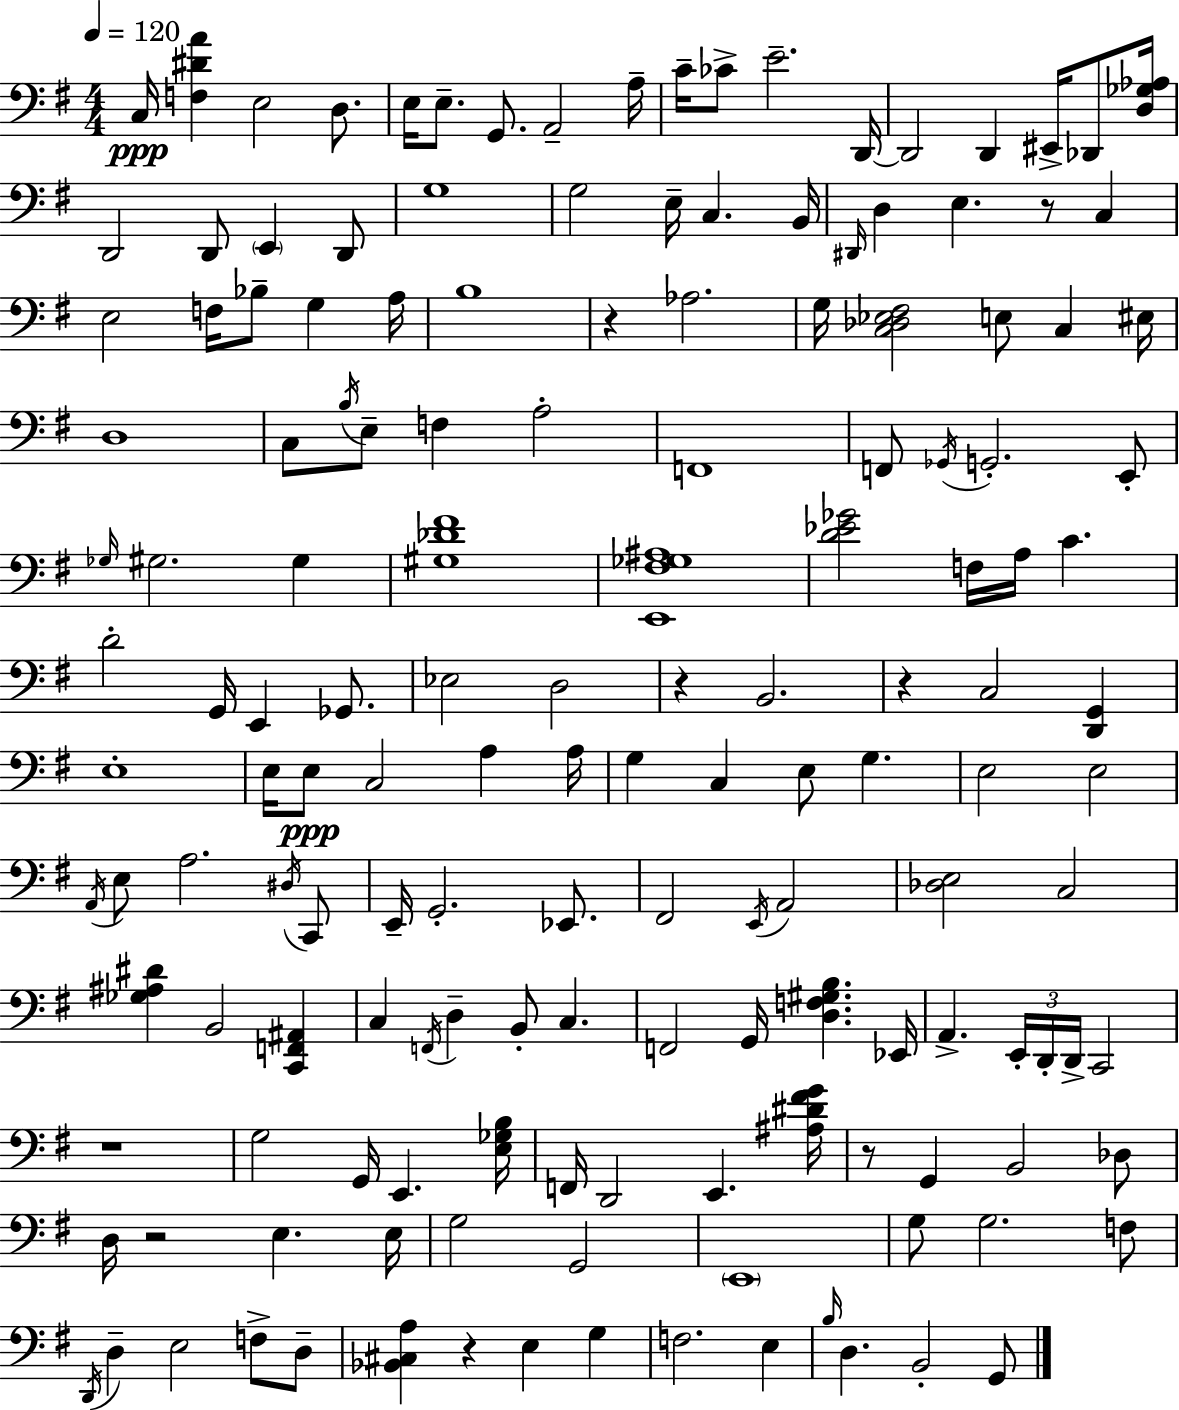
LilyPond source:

{
  \clef bass
  \numericTimeSignature
  \time 4/4
  \key e \minor
  \tempo 4 = 120
  c16\ppp <f dis' a'>4 e2 d8. | e16 e8.-- g,8. a,2-- a16-- | c'16-- ces'8-> e'2.-- d,16~ | d,2 d,4 eis,16-> des,8 <d ges aes>16 | \break d,2 d,8 \parenthesize e,4 d,8 | g1 | g2 e16-- c4. b,16 | \grace { dis,16 } d4 e4. r8 c4 | \break e2 f16 bes8-- g4 a16 | b1 | r4 aes2. | g16 <c des ees fis>2 e8 c4 eis16 | \break d1 | c8 \acciaccatura { b16 } e8-- f4 a2-. | f,1 | f,8 \acciaccatura { ges,16 } g,2.-. e,8-. | \break \grace { ges16 } gis2. gis4 | <gis des' fis'>1 | <e, fis ges ais>1 | <d' ees' ges'>2 f16 a16 c'4. | \break d'2-. g,16 e,4 ges,8. | ees2 d2 | r4 b,2. | r4 c2 <d, g,>4 | \break e1-. | e16 e8\ppp c2 a4 a16 | g4 c4 e8 g4. | e2 e2 | \break \acciaccatura { a,16 } e8 a2. \acciaccatura { dis16 } c,8 | e,16-- g,2.-. ees,8. | fis,2 \acciaccatura { e,16 } a,2 | <des e>2 c2 | \break <ges ais dis'>4 b,2 <c, f, ais,>4 | c4 \acciaccatura { f,16 } d4-- b,8-. c4. | f,2 g,16 <d f gis b>4. ees,16 | a,4.-> \tuplet 3/2 { e,16-. d,16-. d,16-> } c,2 | \break r1 | g2 g,16 e,4. <e ges b>16 | f,16 d,2 e,4. <ais dis' fis' g'>16 | r8 g,4 b,2 des8 | \break d16 r2 e4. e16 | g2 g,2 | \parenthesize e,1 | g8 g2. f8 | \break \acciaccatura { d,16 } d4-- e2 f8-> d8-- | <bes, cis a>4 r4 e4 g4 | f2. e4 | \grace { b16 } d4. b,2-. g,8 | \break \bar "|."
}